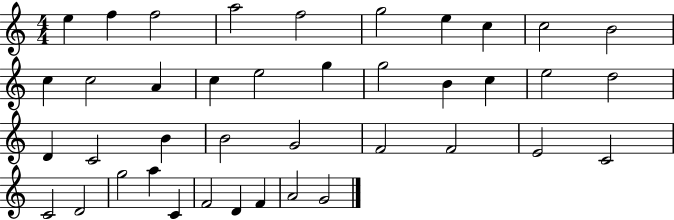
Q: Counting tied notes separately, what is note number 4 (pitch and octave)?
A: A5